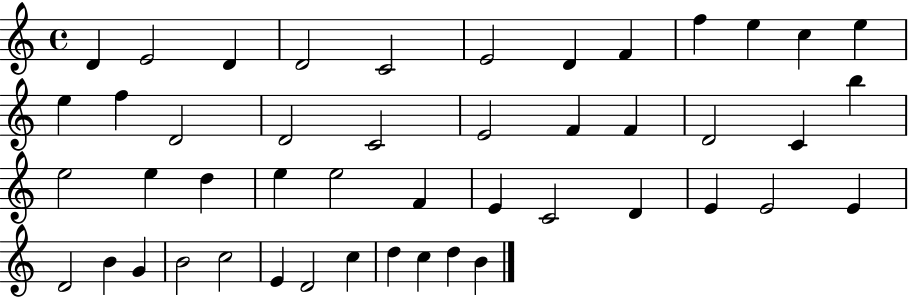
{
  \clef treble
  \time 4/4
  \defaultTimeSignature
  \key c \major
  d'4 e'2 d'4 | d'2 c'2 | e'2 d'4 f'4 | f''4 e''4 c''4 e''4 | \break e''4 f''4 d'2 | d'2 c'2 | e'2 f'4 f'4 | d'2 c'4 b''4 | \break e''2 e''4 d''4 | e''4 e''2 f'4 | e'4 c'2 d'4 | e'4 e'2 e'4 | \break d'2 b'4 g'4 | b'2 c''2 | e'4 d'2 c''4 | d''4 c''4 d''4 b'4 | \break \bar "|."
}